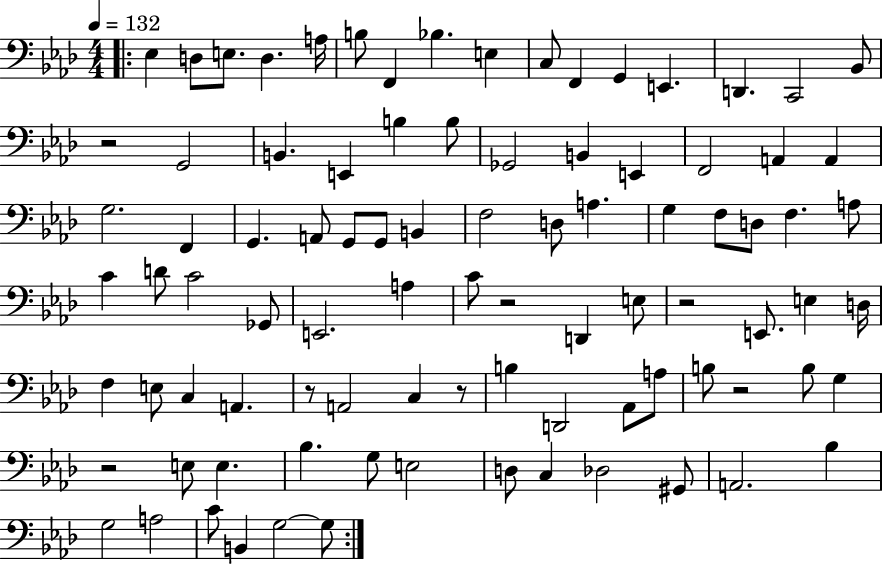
{
  \clef bass
  \numericTimeSignature
  \time 4/4
  \key aes \major
  \tempo 4 = 132
  \repeat volta 2 { \bar ".|:" ees4 d8 e8. d4. a16 | b8 f,4 bes4. e4 | c8 f,4 g,4 e,4. | d,4. c,2 bes,8 | \break r2 g,2 | b,4. e,4 b4 b8 | ges,2 b,4 e,4 | f,2 a,4 a,4 | \break g2. f,4 | g,4. a,8 g,8 g,8 b,4 | f2 d8 a4. | g4 f8 d8 f4. a8 | \break c'4 d'8 c'2 ges,8 | e,2. a4 | c'8 r2 d,4 e8 | r2 e,8. e4 d16 | \break f4 e8 c4 a,4. | r8 a,2 c4 r8 | b4 d,2 aes,8 a8 | b8 r2 b8 g4 | \break r2 e8 e4. | bes4. g8 e2 | d8 c4 des2 gis,8 | a,2. bes4 | \break g2 a2 | c'8 b,4 g2~ g8 | }
}